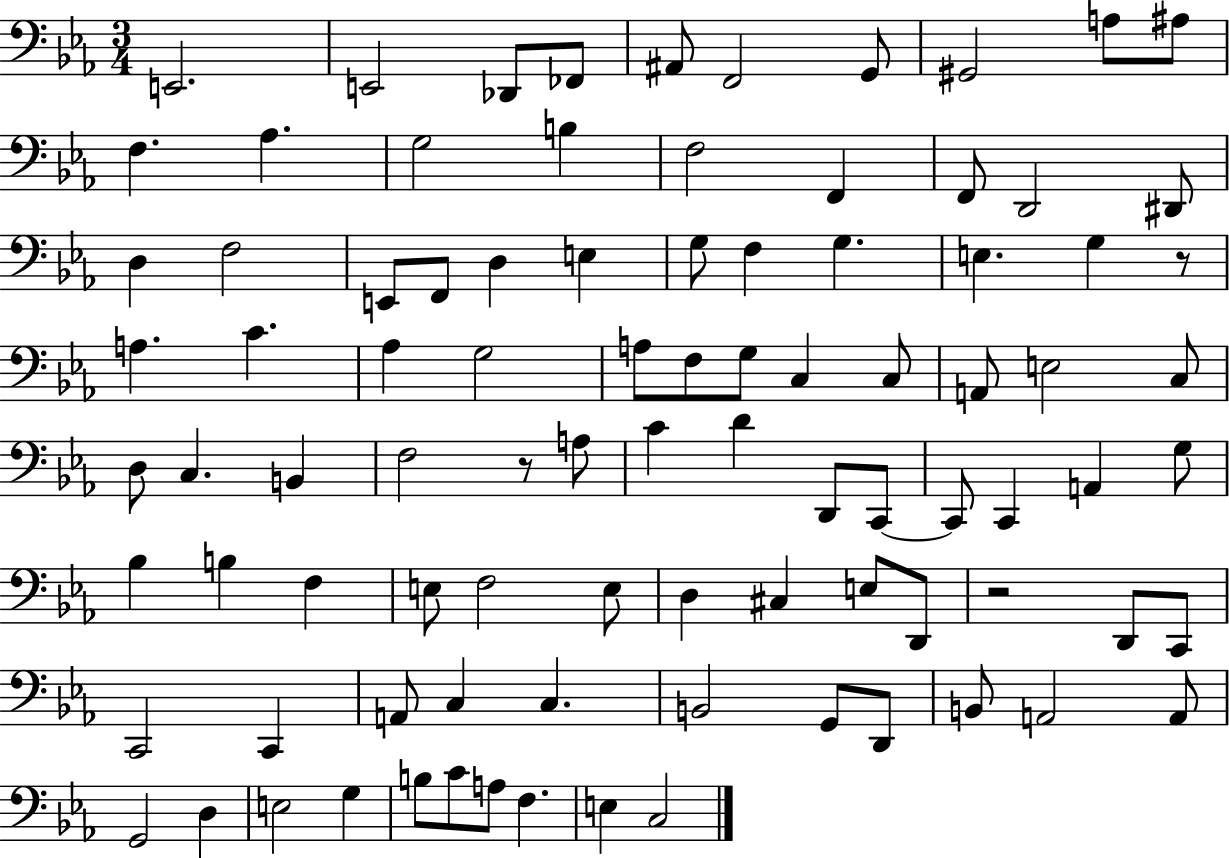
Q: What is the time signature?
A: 3/4